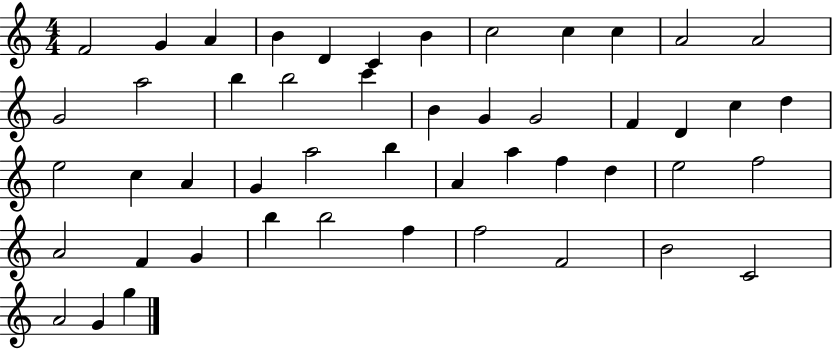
X:1
T:
M:4/4
L:1/8
K:C
F4 G2 A2 | B2 D2 C2 B2 | c4 c2 c2 | A4 A4 |
G4 a4 | b2 b4 c'2 | B2 G2 G4 | F2 D2 c2 d2 |
e4 c2 A2 | G2 a4 b2 | A2 a2 f2 d2 | e4 f4 |
A4 F2 G2 | b2 b4 f2 | f4 F4 | B4 C4 |
A4 G2 g2 |]